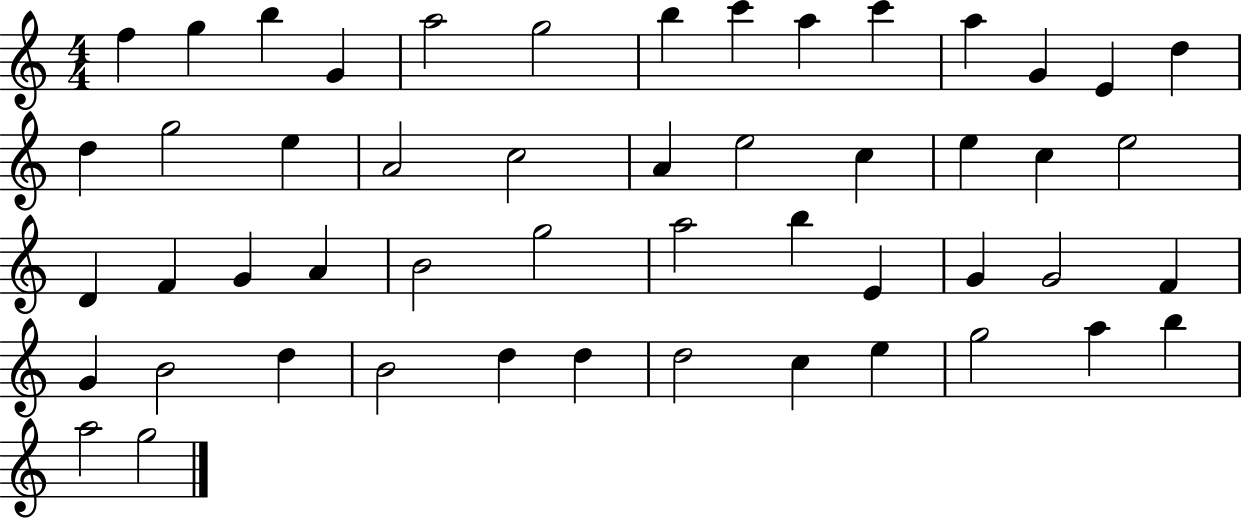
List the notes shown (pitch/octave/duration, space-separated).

F5/q G5/q B5/q G4/q A5/h G5/h B5/q C6/q A5/q C6/q A5/q G4/q E4/q D5/q D5/q G5/h E5/q A4/h C5/h A4/q E5/h C5/q E5/q C5/q E5/h D4/q F4/q G4/q A4/q B4/h G5/h A5/h B5/q E4/q G4/q G4/h F4/q G4/q B4/h D5/q B4/h D5/q D5/q D5/h C5/q E5/q G5/h A5/q B5/q A5/h G5/h